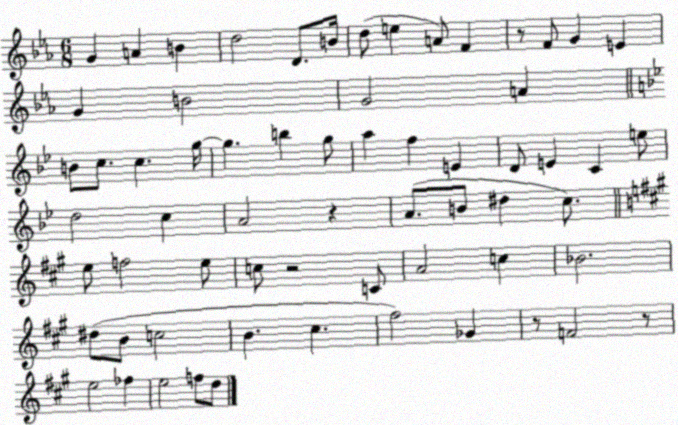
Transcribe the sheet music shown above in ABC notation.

X:1
T:
M:6/8
L:1/8
K:Eb
G2 =A2 =B2 | d4 D3/2 =B/2 | (d =e2 =A) F2 | z F G2 =E2 |
G2 =B4 | G4 =A2 ||
K:Bb
=B c3/2 c3 g/2- | g3 =b2 g | a2 f2 =E2 | D =E2 C2 =e |
d4 c2 | A4 z2 | (A3/2 =B ^d2 c3/2) ||
K:A
e =f4 e | =c z4 =C | A4 =c2 | _B6 |
(^d B =c4 | B3 c3 | f4) _G2 | z =F4 z |
e4 _f2 | e4 =f d |]